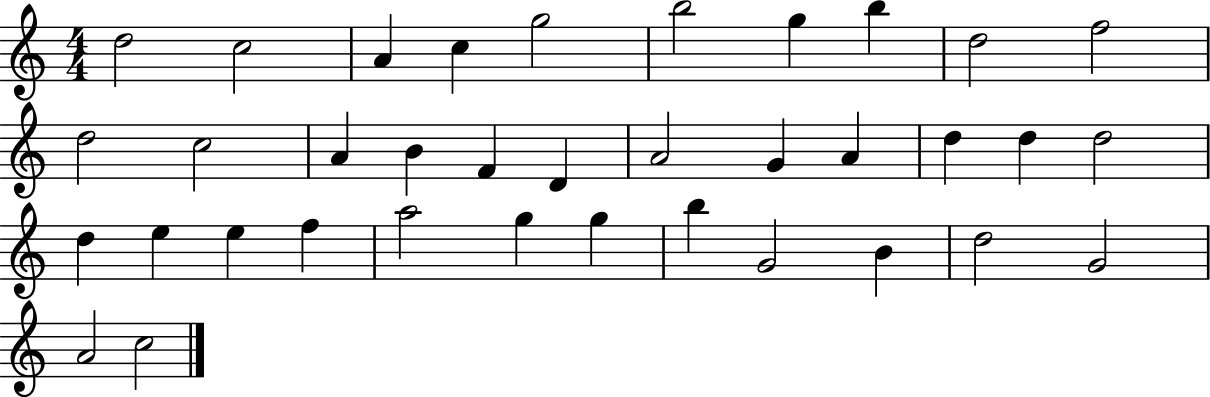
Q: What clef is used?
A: treble